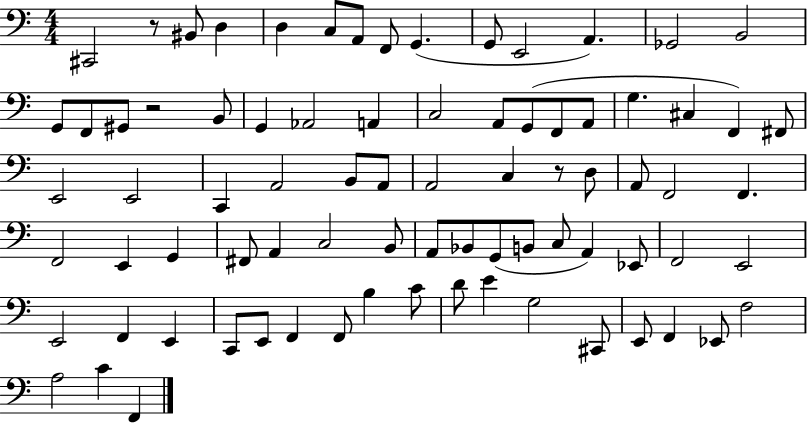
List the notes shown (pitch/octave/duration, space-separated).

C#2/h R/e B#2/e D3/q D3/q C3/e A2/e F2/e G2/q. G2/e E2/h A2/q. Gb2/h B2/h G2/e F2/e G#2/e R/h B2/e G2/q Ab2/h A2/q C3/h A2/e G2/e F2/e A2/e G3/q. C#3/q F2/q F#2/e E2/h E2/h C2/q A2/h B2/e A2/e A2/h C3/q R/e D3/e A2/e F2/h F2/q. F2/h E2/q G2/q F#2/e A2/q C3/h B2/e A2/e Bb2/e G2/e B2/e C3/e A2/q Eb2/e F2/h E2/h E2/h F2/q E2/q C2/e E2/e F2/q F2/e B3/q C4/e D4/e E4/q G3/h C#2/e E2/e F2/q Eb2/e F3/h A3/h C4/q F2/q